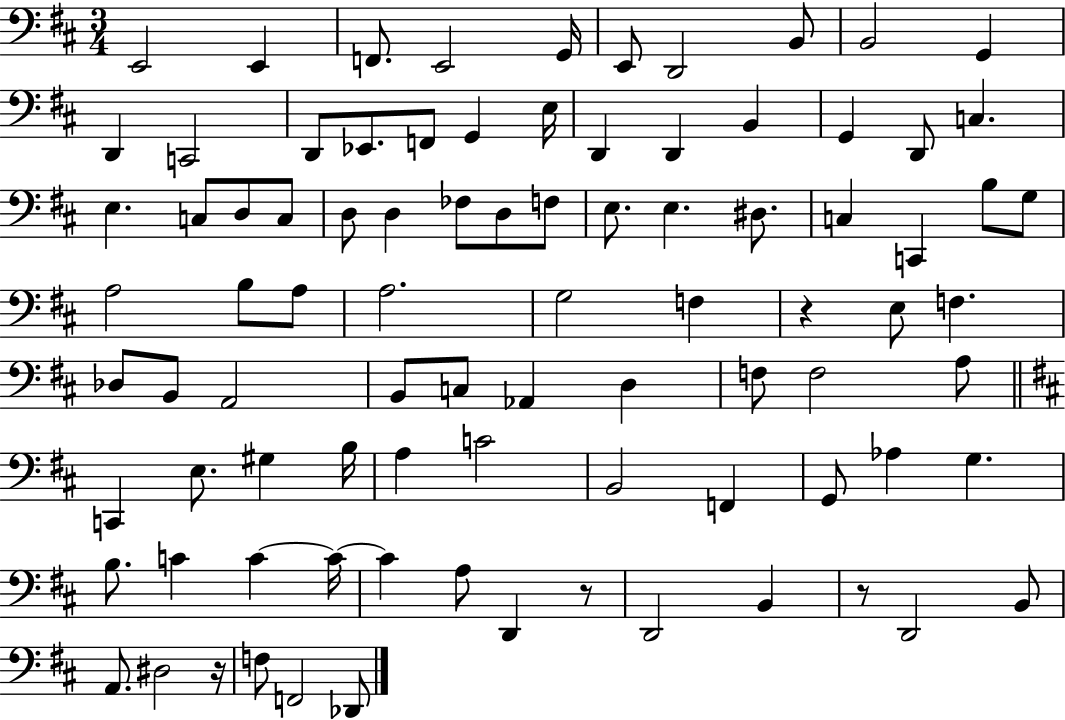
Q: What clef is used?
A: bass